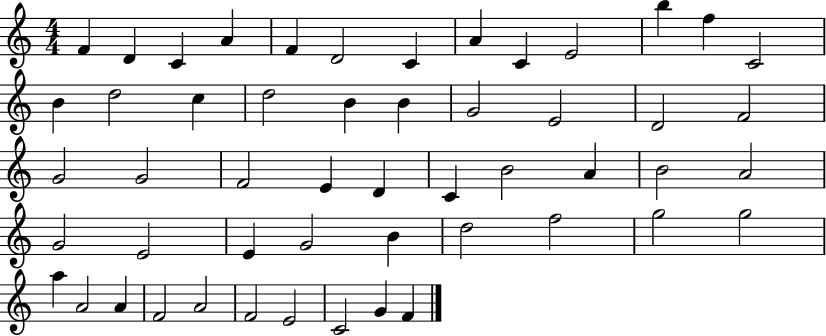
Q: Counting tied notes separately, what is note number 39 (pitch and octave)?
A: D5